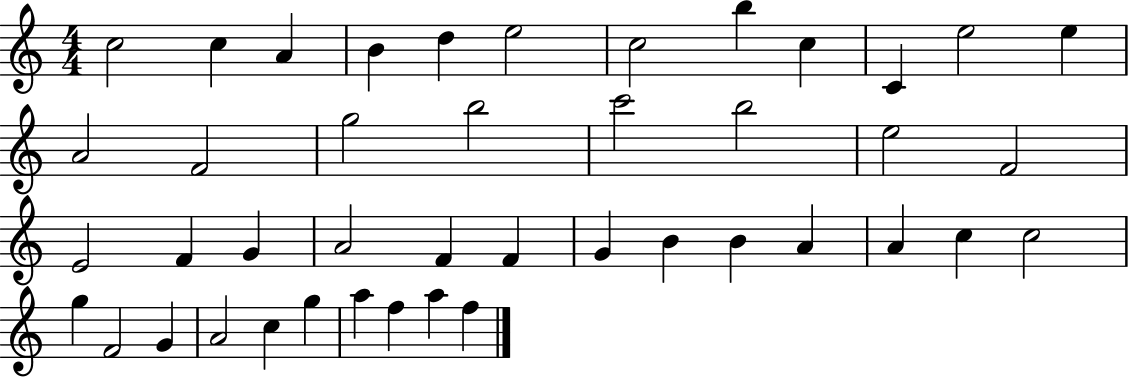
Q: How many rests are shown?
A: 0